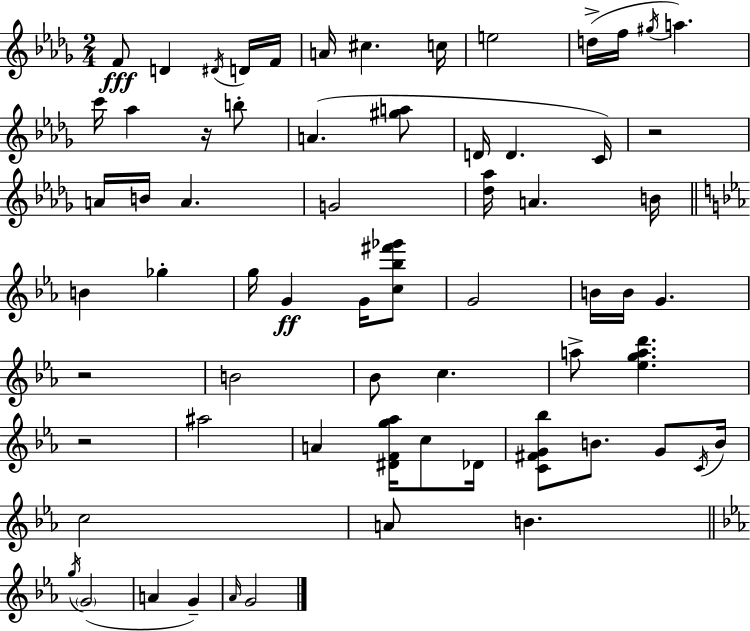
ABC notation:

X:1
T:
M:2/4
L:1/8
K:Bbm
!fff!F =D2 {/^D/2} =D/2 F/2 | =A/2 ^c3 =c/2 | =e4 | (!accent!=d/2 f/2 {/^g/2} =a3) |
c'/2 a2 z/2 .=b | (=A3 [^g=a] | =D/2 =D3 C/2) | z4 |
=A/2 =B/2 =A3 | =G4 | [da]/2 =A3 =B/2 ||
K:Eb
=B2 ._g2 | g/2 !ff!G2 G/2 [cb^f'_g'] | G4 | =B/2 =B/2 G3 |
z4 | =B4 | B c3 | !accent!=a [eg=ad']3 |
z4 | ^a4 | =A2 [^DFg_a]/2 c _D/2 | [C^FGb] =B3/2 G {/C/2} =B/2 |
c4 | =A =B3 ||
K:Eb
{/g/2} (G4 | =A2 !tenuto!G2) | {A/2} G4 |]